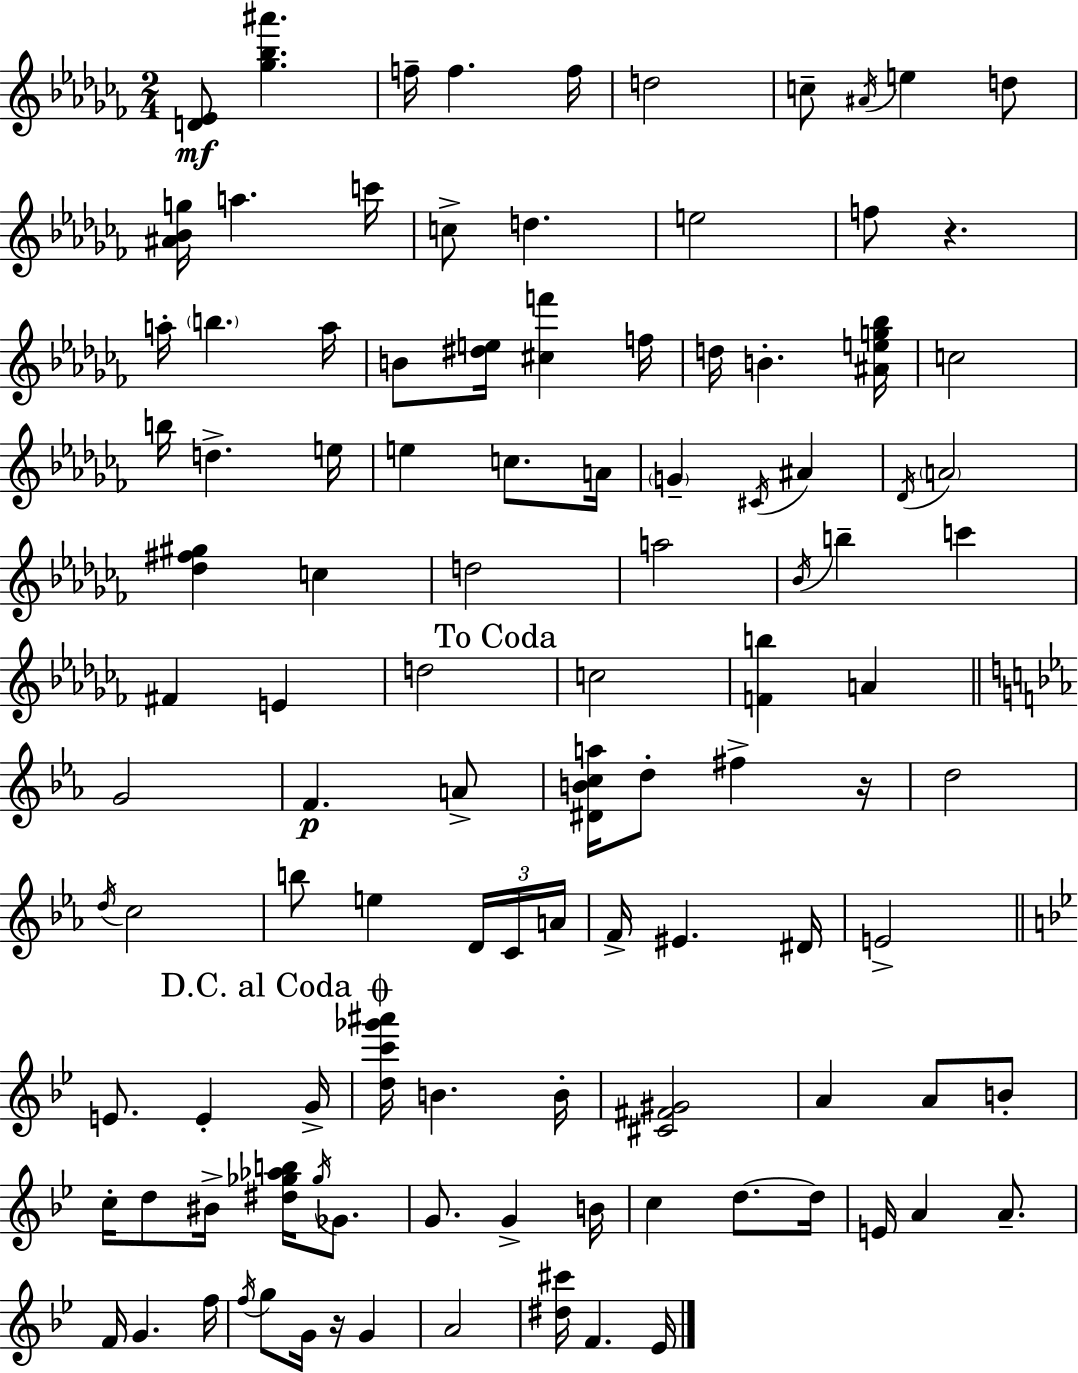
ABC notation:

X:1
T:
M:2/4
L:1/8
K:Abm
!mf![=DE] [gb^a']3 | !tenuto!=f/2 =f3 =f/2 | =d4 | !tenuto!=c {/^A/2} =e2 =d |
[^AB=g]/2 =a3 =c'/2 | !accent!=c =d3 | =e4 | =f z3 |
.=a/2 =b3 =a/2 | =B [^d=e]/2 [^c=f']2 =f/2 | =d/2 .=B3 [^A=e=g_b]/2 | =c4 |
=b/2 !accent!=d3 =e/2 | =e2 =c3/2 =A/2 | !tenuto!=G2 {/^C/2} ^A2 | {/D/2} =A4 |
[d^f^g]2 =c2 | =d4 | =a4 | {/B/2} !tenuto!=b2 =c'2 |
^F2 =E2 | =d4 "^To Coda"| =c4 | [=F=b]2 =A2 ||
K:Cm
G4 | !p!F3 !accent!=A | [^D=Bc=a]/2 .=d !accent!^f2 z/2 | d4 |
{/d/2} c4 | =b =e2 (3D/2 C/2 =A/2 | !accent!F/2 ^E3 ^D/2 | !accent!=E4 ||
K:Gm
=E3/2 .=E2 !accent!G/2 "^D.C. al Coda"| !coda![dc'_g'^a']/2 =B3 .=B/2 | [^C^F^G]4 | A2 A .=B |
.c/2 d !accent!^B/2 [^d_g_a=b]/2 {/_g/2} _G3/2 | G3/2 !accent!G2 =B/2 | c2 d3/2- d/2 | =E/2 A2 !tenuto!A3/2 |
F/2 G3 f/2 | {/f/2} g G/2 z/2 G2 | A4 | [^d^c']/2 F3 E/2 |]